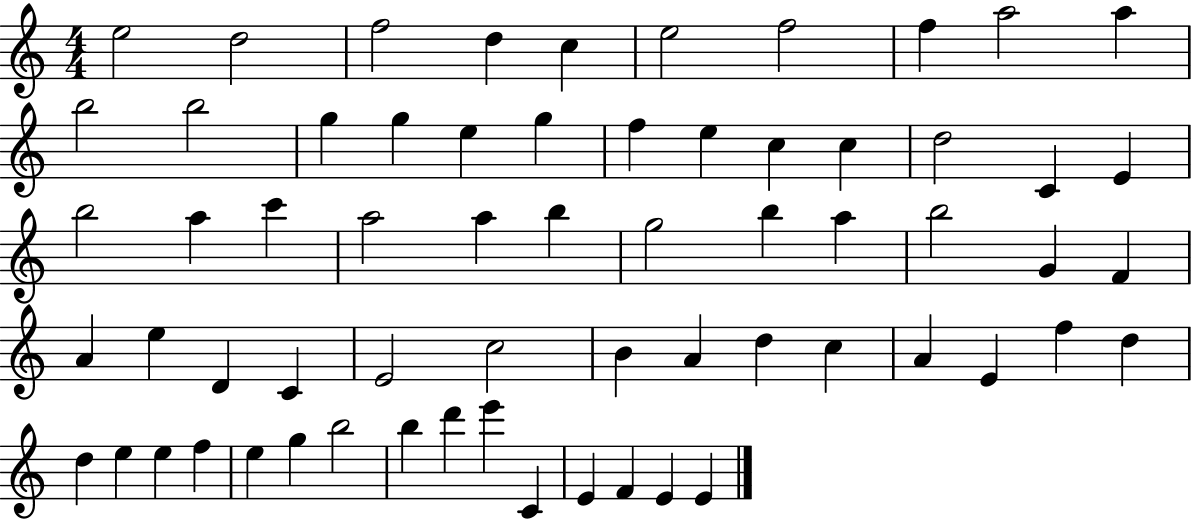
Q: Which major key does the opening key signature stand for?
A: C major